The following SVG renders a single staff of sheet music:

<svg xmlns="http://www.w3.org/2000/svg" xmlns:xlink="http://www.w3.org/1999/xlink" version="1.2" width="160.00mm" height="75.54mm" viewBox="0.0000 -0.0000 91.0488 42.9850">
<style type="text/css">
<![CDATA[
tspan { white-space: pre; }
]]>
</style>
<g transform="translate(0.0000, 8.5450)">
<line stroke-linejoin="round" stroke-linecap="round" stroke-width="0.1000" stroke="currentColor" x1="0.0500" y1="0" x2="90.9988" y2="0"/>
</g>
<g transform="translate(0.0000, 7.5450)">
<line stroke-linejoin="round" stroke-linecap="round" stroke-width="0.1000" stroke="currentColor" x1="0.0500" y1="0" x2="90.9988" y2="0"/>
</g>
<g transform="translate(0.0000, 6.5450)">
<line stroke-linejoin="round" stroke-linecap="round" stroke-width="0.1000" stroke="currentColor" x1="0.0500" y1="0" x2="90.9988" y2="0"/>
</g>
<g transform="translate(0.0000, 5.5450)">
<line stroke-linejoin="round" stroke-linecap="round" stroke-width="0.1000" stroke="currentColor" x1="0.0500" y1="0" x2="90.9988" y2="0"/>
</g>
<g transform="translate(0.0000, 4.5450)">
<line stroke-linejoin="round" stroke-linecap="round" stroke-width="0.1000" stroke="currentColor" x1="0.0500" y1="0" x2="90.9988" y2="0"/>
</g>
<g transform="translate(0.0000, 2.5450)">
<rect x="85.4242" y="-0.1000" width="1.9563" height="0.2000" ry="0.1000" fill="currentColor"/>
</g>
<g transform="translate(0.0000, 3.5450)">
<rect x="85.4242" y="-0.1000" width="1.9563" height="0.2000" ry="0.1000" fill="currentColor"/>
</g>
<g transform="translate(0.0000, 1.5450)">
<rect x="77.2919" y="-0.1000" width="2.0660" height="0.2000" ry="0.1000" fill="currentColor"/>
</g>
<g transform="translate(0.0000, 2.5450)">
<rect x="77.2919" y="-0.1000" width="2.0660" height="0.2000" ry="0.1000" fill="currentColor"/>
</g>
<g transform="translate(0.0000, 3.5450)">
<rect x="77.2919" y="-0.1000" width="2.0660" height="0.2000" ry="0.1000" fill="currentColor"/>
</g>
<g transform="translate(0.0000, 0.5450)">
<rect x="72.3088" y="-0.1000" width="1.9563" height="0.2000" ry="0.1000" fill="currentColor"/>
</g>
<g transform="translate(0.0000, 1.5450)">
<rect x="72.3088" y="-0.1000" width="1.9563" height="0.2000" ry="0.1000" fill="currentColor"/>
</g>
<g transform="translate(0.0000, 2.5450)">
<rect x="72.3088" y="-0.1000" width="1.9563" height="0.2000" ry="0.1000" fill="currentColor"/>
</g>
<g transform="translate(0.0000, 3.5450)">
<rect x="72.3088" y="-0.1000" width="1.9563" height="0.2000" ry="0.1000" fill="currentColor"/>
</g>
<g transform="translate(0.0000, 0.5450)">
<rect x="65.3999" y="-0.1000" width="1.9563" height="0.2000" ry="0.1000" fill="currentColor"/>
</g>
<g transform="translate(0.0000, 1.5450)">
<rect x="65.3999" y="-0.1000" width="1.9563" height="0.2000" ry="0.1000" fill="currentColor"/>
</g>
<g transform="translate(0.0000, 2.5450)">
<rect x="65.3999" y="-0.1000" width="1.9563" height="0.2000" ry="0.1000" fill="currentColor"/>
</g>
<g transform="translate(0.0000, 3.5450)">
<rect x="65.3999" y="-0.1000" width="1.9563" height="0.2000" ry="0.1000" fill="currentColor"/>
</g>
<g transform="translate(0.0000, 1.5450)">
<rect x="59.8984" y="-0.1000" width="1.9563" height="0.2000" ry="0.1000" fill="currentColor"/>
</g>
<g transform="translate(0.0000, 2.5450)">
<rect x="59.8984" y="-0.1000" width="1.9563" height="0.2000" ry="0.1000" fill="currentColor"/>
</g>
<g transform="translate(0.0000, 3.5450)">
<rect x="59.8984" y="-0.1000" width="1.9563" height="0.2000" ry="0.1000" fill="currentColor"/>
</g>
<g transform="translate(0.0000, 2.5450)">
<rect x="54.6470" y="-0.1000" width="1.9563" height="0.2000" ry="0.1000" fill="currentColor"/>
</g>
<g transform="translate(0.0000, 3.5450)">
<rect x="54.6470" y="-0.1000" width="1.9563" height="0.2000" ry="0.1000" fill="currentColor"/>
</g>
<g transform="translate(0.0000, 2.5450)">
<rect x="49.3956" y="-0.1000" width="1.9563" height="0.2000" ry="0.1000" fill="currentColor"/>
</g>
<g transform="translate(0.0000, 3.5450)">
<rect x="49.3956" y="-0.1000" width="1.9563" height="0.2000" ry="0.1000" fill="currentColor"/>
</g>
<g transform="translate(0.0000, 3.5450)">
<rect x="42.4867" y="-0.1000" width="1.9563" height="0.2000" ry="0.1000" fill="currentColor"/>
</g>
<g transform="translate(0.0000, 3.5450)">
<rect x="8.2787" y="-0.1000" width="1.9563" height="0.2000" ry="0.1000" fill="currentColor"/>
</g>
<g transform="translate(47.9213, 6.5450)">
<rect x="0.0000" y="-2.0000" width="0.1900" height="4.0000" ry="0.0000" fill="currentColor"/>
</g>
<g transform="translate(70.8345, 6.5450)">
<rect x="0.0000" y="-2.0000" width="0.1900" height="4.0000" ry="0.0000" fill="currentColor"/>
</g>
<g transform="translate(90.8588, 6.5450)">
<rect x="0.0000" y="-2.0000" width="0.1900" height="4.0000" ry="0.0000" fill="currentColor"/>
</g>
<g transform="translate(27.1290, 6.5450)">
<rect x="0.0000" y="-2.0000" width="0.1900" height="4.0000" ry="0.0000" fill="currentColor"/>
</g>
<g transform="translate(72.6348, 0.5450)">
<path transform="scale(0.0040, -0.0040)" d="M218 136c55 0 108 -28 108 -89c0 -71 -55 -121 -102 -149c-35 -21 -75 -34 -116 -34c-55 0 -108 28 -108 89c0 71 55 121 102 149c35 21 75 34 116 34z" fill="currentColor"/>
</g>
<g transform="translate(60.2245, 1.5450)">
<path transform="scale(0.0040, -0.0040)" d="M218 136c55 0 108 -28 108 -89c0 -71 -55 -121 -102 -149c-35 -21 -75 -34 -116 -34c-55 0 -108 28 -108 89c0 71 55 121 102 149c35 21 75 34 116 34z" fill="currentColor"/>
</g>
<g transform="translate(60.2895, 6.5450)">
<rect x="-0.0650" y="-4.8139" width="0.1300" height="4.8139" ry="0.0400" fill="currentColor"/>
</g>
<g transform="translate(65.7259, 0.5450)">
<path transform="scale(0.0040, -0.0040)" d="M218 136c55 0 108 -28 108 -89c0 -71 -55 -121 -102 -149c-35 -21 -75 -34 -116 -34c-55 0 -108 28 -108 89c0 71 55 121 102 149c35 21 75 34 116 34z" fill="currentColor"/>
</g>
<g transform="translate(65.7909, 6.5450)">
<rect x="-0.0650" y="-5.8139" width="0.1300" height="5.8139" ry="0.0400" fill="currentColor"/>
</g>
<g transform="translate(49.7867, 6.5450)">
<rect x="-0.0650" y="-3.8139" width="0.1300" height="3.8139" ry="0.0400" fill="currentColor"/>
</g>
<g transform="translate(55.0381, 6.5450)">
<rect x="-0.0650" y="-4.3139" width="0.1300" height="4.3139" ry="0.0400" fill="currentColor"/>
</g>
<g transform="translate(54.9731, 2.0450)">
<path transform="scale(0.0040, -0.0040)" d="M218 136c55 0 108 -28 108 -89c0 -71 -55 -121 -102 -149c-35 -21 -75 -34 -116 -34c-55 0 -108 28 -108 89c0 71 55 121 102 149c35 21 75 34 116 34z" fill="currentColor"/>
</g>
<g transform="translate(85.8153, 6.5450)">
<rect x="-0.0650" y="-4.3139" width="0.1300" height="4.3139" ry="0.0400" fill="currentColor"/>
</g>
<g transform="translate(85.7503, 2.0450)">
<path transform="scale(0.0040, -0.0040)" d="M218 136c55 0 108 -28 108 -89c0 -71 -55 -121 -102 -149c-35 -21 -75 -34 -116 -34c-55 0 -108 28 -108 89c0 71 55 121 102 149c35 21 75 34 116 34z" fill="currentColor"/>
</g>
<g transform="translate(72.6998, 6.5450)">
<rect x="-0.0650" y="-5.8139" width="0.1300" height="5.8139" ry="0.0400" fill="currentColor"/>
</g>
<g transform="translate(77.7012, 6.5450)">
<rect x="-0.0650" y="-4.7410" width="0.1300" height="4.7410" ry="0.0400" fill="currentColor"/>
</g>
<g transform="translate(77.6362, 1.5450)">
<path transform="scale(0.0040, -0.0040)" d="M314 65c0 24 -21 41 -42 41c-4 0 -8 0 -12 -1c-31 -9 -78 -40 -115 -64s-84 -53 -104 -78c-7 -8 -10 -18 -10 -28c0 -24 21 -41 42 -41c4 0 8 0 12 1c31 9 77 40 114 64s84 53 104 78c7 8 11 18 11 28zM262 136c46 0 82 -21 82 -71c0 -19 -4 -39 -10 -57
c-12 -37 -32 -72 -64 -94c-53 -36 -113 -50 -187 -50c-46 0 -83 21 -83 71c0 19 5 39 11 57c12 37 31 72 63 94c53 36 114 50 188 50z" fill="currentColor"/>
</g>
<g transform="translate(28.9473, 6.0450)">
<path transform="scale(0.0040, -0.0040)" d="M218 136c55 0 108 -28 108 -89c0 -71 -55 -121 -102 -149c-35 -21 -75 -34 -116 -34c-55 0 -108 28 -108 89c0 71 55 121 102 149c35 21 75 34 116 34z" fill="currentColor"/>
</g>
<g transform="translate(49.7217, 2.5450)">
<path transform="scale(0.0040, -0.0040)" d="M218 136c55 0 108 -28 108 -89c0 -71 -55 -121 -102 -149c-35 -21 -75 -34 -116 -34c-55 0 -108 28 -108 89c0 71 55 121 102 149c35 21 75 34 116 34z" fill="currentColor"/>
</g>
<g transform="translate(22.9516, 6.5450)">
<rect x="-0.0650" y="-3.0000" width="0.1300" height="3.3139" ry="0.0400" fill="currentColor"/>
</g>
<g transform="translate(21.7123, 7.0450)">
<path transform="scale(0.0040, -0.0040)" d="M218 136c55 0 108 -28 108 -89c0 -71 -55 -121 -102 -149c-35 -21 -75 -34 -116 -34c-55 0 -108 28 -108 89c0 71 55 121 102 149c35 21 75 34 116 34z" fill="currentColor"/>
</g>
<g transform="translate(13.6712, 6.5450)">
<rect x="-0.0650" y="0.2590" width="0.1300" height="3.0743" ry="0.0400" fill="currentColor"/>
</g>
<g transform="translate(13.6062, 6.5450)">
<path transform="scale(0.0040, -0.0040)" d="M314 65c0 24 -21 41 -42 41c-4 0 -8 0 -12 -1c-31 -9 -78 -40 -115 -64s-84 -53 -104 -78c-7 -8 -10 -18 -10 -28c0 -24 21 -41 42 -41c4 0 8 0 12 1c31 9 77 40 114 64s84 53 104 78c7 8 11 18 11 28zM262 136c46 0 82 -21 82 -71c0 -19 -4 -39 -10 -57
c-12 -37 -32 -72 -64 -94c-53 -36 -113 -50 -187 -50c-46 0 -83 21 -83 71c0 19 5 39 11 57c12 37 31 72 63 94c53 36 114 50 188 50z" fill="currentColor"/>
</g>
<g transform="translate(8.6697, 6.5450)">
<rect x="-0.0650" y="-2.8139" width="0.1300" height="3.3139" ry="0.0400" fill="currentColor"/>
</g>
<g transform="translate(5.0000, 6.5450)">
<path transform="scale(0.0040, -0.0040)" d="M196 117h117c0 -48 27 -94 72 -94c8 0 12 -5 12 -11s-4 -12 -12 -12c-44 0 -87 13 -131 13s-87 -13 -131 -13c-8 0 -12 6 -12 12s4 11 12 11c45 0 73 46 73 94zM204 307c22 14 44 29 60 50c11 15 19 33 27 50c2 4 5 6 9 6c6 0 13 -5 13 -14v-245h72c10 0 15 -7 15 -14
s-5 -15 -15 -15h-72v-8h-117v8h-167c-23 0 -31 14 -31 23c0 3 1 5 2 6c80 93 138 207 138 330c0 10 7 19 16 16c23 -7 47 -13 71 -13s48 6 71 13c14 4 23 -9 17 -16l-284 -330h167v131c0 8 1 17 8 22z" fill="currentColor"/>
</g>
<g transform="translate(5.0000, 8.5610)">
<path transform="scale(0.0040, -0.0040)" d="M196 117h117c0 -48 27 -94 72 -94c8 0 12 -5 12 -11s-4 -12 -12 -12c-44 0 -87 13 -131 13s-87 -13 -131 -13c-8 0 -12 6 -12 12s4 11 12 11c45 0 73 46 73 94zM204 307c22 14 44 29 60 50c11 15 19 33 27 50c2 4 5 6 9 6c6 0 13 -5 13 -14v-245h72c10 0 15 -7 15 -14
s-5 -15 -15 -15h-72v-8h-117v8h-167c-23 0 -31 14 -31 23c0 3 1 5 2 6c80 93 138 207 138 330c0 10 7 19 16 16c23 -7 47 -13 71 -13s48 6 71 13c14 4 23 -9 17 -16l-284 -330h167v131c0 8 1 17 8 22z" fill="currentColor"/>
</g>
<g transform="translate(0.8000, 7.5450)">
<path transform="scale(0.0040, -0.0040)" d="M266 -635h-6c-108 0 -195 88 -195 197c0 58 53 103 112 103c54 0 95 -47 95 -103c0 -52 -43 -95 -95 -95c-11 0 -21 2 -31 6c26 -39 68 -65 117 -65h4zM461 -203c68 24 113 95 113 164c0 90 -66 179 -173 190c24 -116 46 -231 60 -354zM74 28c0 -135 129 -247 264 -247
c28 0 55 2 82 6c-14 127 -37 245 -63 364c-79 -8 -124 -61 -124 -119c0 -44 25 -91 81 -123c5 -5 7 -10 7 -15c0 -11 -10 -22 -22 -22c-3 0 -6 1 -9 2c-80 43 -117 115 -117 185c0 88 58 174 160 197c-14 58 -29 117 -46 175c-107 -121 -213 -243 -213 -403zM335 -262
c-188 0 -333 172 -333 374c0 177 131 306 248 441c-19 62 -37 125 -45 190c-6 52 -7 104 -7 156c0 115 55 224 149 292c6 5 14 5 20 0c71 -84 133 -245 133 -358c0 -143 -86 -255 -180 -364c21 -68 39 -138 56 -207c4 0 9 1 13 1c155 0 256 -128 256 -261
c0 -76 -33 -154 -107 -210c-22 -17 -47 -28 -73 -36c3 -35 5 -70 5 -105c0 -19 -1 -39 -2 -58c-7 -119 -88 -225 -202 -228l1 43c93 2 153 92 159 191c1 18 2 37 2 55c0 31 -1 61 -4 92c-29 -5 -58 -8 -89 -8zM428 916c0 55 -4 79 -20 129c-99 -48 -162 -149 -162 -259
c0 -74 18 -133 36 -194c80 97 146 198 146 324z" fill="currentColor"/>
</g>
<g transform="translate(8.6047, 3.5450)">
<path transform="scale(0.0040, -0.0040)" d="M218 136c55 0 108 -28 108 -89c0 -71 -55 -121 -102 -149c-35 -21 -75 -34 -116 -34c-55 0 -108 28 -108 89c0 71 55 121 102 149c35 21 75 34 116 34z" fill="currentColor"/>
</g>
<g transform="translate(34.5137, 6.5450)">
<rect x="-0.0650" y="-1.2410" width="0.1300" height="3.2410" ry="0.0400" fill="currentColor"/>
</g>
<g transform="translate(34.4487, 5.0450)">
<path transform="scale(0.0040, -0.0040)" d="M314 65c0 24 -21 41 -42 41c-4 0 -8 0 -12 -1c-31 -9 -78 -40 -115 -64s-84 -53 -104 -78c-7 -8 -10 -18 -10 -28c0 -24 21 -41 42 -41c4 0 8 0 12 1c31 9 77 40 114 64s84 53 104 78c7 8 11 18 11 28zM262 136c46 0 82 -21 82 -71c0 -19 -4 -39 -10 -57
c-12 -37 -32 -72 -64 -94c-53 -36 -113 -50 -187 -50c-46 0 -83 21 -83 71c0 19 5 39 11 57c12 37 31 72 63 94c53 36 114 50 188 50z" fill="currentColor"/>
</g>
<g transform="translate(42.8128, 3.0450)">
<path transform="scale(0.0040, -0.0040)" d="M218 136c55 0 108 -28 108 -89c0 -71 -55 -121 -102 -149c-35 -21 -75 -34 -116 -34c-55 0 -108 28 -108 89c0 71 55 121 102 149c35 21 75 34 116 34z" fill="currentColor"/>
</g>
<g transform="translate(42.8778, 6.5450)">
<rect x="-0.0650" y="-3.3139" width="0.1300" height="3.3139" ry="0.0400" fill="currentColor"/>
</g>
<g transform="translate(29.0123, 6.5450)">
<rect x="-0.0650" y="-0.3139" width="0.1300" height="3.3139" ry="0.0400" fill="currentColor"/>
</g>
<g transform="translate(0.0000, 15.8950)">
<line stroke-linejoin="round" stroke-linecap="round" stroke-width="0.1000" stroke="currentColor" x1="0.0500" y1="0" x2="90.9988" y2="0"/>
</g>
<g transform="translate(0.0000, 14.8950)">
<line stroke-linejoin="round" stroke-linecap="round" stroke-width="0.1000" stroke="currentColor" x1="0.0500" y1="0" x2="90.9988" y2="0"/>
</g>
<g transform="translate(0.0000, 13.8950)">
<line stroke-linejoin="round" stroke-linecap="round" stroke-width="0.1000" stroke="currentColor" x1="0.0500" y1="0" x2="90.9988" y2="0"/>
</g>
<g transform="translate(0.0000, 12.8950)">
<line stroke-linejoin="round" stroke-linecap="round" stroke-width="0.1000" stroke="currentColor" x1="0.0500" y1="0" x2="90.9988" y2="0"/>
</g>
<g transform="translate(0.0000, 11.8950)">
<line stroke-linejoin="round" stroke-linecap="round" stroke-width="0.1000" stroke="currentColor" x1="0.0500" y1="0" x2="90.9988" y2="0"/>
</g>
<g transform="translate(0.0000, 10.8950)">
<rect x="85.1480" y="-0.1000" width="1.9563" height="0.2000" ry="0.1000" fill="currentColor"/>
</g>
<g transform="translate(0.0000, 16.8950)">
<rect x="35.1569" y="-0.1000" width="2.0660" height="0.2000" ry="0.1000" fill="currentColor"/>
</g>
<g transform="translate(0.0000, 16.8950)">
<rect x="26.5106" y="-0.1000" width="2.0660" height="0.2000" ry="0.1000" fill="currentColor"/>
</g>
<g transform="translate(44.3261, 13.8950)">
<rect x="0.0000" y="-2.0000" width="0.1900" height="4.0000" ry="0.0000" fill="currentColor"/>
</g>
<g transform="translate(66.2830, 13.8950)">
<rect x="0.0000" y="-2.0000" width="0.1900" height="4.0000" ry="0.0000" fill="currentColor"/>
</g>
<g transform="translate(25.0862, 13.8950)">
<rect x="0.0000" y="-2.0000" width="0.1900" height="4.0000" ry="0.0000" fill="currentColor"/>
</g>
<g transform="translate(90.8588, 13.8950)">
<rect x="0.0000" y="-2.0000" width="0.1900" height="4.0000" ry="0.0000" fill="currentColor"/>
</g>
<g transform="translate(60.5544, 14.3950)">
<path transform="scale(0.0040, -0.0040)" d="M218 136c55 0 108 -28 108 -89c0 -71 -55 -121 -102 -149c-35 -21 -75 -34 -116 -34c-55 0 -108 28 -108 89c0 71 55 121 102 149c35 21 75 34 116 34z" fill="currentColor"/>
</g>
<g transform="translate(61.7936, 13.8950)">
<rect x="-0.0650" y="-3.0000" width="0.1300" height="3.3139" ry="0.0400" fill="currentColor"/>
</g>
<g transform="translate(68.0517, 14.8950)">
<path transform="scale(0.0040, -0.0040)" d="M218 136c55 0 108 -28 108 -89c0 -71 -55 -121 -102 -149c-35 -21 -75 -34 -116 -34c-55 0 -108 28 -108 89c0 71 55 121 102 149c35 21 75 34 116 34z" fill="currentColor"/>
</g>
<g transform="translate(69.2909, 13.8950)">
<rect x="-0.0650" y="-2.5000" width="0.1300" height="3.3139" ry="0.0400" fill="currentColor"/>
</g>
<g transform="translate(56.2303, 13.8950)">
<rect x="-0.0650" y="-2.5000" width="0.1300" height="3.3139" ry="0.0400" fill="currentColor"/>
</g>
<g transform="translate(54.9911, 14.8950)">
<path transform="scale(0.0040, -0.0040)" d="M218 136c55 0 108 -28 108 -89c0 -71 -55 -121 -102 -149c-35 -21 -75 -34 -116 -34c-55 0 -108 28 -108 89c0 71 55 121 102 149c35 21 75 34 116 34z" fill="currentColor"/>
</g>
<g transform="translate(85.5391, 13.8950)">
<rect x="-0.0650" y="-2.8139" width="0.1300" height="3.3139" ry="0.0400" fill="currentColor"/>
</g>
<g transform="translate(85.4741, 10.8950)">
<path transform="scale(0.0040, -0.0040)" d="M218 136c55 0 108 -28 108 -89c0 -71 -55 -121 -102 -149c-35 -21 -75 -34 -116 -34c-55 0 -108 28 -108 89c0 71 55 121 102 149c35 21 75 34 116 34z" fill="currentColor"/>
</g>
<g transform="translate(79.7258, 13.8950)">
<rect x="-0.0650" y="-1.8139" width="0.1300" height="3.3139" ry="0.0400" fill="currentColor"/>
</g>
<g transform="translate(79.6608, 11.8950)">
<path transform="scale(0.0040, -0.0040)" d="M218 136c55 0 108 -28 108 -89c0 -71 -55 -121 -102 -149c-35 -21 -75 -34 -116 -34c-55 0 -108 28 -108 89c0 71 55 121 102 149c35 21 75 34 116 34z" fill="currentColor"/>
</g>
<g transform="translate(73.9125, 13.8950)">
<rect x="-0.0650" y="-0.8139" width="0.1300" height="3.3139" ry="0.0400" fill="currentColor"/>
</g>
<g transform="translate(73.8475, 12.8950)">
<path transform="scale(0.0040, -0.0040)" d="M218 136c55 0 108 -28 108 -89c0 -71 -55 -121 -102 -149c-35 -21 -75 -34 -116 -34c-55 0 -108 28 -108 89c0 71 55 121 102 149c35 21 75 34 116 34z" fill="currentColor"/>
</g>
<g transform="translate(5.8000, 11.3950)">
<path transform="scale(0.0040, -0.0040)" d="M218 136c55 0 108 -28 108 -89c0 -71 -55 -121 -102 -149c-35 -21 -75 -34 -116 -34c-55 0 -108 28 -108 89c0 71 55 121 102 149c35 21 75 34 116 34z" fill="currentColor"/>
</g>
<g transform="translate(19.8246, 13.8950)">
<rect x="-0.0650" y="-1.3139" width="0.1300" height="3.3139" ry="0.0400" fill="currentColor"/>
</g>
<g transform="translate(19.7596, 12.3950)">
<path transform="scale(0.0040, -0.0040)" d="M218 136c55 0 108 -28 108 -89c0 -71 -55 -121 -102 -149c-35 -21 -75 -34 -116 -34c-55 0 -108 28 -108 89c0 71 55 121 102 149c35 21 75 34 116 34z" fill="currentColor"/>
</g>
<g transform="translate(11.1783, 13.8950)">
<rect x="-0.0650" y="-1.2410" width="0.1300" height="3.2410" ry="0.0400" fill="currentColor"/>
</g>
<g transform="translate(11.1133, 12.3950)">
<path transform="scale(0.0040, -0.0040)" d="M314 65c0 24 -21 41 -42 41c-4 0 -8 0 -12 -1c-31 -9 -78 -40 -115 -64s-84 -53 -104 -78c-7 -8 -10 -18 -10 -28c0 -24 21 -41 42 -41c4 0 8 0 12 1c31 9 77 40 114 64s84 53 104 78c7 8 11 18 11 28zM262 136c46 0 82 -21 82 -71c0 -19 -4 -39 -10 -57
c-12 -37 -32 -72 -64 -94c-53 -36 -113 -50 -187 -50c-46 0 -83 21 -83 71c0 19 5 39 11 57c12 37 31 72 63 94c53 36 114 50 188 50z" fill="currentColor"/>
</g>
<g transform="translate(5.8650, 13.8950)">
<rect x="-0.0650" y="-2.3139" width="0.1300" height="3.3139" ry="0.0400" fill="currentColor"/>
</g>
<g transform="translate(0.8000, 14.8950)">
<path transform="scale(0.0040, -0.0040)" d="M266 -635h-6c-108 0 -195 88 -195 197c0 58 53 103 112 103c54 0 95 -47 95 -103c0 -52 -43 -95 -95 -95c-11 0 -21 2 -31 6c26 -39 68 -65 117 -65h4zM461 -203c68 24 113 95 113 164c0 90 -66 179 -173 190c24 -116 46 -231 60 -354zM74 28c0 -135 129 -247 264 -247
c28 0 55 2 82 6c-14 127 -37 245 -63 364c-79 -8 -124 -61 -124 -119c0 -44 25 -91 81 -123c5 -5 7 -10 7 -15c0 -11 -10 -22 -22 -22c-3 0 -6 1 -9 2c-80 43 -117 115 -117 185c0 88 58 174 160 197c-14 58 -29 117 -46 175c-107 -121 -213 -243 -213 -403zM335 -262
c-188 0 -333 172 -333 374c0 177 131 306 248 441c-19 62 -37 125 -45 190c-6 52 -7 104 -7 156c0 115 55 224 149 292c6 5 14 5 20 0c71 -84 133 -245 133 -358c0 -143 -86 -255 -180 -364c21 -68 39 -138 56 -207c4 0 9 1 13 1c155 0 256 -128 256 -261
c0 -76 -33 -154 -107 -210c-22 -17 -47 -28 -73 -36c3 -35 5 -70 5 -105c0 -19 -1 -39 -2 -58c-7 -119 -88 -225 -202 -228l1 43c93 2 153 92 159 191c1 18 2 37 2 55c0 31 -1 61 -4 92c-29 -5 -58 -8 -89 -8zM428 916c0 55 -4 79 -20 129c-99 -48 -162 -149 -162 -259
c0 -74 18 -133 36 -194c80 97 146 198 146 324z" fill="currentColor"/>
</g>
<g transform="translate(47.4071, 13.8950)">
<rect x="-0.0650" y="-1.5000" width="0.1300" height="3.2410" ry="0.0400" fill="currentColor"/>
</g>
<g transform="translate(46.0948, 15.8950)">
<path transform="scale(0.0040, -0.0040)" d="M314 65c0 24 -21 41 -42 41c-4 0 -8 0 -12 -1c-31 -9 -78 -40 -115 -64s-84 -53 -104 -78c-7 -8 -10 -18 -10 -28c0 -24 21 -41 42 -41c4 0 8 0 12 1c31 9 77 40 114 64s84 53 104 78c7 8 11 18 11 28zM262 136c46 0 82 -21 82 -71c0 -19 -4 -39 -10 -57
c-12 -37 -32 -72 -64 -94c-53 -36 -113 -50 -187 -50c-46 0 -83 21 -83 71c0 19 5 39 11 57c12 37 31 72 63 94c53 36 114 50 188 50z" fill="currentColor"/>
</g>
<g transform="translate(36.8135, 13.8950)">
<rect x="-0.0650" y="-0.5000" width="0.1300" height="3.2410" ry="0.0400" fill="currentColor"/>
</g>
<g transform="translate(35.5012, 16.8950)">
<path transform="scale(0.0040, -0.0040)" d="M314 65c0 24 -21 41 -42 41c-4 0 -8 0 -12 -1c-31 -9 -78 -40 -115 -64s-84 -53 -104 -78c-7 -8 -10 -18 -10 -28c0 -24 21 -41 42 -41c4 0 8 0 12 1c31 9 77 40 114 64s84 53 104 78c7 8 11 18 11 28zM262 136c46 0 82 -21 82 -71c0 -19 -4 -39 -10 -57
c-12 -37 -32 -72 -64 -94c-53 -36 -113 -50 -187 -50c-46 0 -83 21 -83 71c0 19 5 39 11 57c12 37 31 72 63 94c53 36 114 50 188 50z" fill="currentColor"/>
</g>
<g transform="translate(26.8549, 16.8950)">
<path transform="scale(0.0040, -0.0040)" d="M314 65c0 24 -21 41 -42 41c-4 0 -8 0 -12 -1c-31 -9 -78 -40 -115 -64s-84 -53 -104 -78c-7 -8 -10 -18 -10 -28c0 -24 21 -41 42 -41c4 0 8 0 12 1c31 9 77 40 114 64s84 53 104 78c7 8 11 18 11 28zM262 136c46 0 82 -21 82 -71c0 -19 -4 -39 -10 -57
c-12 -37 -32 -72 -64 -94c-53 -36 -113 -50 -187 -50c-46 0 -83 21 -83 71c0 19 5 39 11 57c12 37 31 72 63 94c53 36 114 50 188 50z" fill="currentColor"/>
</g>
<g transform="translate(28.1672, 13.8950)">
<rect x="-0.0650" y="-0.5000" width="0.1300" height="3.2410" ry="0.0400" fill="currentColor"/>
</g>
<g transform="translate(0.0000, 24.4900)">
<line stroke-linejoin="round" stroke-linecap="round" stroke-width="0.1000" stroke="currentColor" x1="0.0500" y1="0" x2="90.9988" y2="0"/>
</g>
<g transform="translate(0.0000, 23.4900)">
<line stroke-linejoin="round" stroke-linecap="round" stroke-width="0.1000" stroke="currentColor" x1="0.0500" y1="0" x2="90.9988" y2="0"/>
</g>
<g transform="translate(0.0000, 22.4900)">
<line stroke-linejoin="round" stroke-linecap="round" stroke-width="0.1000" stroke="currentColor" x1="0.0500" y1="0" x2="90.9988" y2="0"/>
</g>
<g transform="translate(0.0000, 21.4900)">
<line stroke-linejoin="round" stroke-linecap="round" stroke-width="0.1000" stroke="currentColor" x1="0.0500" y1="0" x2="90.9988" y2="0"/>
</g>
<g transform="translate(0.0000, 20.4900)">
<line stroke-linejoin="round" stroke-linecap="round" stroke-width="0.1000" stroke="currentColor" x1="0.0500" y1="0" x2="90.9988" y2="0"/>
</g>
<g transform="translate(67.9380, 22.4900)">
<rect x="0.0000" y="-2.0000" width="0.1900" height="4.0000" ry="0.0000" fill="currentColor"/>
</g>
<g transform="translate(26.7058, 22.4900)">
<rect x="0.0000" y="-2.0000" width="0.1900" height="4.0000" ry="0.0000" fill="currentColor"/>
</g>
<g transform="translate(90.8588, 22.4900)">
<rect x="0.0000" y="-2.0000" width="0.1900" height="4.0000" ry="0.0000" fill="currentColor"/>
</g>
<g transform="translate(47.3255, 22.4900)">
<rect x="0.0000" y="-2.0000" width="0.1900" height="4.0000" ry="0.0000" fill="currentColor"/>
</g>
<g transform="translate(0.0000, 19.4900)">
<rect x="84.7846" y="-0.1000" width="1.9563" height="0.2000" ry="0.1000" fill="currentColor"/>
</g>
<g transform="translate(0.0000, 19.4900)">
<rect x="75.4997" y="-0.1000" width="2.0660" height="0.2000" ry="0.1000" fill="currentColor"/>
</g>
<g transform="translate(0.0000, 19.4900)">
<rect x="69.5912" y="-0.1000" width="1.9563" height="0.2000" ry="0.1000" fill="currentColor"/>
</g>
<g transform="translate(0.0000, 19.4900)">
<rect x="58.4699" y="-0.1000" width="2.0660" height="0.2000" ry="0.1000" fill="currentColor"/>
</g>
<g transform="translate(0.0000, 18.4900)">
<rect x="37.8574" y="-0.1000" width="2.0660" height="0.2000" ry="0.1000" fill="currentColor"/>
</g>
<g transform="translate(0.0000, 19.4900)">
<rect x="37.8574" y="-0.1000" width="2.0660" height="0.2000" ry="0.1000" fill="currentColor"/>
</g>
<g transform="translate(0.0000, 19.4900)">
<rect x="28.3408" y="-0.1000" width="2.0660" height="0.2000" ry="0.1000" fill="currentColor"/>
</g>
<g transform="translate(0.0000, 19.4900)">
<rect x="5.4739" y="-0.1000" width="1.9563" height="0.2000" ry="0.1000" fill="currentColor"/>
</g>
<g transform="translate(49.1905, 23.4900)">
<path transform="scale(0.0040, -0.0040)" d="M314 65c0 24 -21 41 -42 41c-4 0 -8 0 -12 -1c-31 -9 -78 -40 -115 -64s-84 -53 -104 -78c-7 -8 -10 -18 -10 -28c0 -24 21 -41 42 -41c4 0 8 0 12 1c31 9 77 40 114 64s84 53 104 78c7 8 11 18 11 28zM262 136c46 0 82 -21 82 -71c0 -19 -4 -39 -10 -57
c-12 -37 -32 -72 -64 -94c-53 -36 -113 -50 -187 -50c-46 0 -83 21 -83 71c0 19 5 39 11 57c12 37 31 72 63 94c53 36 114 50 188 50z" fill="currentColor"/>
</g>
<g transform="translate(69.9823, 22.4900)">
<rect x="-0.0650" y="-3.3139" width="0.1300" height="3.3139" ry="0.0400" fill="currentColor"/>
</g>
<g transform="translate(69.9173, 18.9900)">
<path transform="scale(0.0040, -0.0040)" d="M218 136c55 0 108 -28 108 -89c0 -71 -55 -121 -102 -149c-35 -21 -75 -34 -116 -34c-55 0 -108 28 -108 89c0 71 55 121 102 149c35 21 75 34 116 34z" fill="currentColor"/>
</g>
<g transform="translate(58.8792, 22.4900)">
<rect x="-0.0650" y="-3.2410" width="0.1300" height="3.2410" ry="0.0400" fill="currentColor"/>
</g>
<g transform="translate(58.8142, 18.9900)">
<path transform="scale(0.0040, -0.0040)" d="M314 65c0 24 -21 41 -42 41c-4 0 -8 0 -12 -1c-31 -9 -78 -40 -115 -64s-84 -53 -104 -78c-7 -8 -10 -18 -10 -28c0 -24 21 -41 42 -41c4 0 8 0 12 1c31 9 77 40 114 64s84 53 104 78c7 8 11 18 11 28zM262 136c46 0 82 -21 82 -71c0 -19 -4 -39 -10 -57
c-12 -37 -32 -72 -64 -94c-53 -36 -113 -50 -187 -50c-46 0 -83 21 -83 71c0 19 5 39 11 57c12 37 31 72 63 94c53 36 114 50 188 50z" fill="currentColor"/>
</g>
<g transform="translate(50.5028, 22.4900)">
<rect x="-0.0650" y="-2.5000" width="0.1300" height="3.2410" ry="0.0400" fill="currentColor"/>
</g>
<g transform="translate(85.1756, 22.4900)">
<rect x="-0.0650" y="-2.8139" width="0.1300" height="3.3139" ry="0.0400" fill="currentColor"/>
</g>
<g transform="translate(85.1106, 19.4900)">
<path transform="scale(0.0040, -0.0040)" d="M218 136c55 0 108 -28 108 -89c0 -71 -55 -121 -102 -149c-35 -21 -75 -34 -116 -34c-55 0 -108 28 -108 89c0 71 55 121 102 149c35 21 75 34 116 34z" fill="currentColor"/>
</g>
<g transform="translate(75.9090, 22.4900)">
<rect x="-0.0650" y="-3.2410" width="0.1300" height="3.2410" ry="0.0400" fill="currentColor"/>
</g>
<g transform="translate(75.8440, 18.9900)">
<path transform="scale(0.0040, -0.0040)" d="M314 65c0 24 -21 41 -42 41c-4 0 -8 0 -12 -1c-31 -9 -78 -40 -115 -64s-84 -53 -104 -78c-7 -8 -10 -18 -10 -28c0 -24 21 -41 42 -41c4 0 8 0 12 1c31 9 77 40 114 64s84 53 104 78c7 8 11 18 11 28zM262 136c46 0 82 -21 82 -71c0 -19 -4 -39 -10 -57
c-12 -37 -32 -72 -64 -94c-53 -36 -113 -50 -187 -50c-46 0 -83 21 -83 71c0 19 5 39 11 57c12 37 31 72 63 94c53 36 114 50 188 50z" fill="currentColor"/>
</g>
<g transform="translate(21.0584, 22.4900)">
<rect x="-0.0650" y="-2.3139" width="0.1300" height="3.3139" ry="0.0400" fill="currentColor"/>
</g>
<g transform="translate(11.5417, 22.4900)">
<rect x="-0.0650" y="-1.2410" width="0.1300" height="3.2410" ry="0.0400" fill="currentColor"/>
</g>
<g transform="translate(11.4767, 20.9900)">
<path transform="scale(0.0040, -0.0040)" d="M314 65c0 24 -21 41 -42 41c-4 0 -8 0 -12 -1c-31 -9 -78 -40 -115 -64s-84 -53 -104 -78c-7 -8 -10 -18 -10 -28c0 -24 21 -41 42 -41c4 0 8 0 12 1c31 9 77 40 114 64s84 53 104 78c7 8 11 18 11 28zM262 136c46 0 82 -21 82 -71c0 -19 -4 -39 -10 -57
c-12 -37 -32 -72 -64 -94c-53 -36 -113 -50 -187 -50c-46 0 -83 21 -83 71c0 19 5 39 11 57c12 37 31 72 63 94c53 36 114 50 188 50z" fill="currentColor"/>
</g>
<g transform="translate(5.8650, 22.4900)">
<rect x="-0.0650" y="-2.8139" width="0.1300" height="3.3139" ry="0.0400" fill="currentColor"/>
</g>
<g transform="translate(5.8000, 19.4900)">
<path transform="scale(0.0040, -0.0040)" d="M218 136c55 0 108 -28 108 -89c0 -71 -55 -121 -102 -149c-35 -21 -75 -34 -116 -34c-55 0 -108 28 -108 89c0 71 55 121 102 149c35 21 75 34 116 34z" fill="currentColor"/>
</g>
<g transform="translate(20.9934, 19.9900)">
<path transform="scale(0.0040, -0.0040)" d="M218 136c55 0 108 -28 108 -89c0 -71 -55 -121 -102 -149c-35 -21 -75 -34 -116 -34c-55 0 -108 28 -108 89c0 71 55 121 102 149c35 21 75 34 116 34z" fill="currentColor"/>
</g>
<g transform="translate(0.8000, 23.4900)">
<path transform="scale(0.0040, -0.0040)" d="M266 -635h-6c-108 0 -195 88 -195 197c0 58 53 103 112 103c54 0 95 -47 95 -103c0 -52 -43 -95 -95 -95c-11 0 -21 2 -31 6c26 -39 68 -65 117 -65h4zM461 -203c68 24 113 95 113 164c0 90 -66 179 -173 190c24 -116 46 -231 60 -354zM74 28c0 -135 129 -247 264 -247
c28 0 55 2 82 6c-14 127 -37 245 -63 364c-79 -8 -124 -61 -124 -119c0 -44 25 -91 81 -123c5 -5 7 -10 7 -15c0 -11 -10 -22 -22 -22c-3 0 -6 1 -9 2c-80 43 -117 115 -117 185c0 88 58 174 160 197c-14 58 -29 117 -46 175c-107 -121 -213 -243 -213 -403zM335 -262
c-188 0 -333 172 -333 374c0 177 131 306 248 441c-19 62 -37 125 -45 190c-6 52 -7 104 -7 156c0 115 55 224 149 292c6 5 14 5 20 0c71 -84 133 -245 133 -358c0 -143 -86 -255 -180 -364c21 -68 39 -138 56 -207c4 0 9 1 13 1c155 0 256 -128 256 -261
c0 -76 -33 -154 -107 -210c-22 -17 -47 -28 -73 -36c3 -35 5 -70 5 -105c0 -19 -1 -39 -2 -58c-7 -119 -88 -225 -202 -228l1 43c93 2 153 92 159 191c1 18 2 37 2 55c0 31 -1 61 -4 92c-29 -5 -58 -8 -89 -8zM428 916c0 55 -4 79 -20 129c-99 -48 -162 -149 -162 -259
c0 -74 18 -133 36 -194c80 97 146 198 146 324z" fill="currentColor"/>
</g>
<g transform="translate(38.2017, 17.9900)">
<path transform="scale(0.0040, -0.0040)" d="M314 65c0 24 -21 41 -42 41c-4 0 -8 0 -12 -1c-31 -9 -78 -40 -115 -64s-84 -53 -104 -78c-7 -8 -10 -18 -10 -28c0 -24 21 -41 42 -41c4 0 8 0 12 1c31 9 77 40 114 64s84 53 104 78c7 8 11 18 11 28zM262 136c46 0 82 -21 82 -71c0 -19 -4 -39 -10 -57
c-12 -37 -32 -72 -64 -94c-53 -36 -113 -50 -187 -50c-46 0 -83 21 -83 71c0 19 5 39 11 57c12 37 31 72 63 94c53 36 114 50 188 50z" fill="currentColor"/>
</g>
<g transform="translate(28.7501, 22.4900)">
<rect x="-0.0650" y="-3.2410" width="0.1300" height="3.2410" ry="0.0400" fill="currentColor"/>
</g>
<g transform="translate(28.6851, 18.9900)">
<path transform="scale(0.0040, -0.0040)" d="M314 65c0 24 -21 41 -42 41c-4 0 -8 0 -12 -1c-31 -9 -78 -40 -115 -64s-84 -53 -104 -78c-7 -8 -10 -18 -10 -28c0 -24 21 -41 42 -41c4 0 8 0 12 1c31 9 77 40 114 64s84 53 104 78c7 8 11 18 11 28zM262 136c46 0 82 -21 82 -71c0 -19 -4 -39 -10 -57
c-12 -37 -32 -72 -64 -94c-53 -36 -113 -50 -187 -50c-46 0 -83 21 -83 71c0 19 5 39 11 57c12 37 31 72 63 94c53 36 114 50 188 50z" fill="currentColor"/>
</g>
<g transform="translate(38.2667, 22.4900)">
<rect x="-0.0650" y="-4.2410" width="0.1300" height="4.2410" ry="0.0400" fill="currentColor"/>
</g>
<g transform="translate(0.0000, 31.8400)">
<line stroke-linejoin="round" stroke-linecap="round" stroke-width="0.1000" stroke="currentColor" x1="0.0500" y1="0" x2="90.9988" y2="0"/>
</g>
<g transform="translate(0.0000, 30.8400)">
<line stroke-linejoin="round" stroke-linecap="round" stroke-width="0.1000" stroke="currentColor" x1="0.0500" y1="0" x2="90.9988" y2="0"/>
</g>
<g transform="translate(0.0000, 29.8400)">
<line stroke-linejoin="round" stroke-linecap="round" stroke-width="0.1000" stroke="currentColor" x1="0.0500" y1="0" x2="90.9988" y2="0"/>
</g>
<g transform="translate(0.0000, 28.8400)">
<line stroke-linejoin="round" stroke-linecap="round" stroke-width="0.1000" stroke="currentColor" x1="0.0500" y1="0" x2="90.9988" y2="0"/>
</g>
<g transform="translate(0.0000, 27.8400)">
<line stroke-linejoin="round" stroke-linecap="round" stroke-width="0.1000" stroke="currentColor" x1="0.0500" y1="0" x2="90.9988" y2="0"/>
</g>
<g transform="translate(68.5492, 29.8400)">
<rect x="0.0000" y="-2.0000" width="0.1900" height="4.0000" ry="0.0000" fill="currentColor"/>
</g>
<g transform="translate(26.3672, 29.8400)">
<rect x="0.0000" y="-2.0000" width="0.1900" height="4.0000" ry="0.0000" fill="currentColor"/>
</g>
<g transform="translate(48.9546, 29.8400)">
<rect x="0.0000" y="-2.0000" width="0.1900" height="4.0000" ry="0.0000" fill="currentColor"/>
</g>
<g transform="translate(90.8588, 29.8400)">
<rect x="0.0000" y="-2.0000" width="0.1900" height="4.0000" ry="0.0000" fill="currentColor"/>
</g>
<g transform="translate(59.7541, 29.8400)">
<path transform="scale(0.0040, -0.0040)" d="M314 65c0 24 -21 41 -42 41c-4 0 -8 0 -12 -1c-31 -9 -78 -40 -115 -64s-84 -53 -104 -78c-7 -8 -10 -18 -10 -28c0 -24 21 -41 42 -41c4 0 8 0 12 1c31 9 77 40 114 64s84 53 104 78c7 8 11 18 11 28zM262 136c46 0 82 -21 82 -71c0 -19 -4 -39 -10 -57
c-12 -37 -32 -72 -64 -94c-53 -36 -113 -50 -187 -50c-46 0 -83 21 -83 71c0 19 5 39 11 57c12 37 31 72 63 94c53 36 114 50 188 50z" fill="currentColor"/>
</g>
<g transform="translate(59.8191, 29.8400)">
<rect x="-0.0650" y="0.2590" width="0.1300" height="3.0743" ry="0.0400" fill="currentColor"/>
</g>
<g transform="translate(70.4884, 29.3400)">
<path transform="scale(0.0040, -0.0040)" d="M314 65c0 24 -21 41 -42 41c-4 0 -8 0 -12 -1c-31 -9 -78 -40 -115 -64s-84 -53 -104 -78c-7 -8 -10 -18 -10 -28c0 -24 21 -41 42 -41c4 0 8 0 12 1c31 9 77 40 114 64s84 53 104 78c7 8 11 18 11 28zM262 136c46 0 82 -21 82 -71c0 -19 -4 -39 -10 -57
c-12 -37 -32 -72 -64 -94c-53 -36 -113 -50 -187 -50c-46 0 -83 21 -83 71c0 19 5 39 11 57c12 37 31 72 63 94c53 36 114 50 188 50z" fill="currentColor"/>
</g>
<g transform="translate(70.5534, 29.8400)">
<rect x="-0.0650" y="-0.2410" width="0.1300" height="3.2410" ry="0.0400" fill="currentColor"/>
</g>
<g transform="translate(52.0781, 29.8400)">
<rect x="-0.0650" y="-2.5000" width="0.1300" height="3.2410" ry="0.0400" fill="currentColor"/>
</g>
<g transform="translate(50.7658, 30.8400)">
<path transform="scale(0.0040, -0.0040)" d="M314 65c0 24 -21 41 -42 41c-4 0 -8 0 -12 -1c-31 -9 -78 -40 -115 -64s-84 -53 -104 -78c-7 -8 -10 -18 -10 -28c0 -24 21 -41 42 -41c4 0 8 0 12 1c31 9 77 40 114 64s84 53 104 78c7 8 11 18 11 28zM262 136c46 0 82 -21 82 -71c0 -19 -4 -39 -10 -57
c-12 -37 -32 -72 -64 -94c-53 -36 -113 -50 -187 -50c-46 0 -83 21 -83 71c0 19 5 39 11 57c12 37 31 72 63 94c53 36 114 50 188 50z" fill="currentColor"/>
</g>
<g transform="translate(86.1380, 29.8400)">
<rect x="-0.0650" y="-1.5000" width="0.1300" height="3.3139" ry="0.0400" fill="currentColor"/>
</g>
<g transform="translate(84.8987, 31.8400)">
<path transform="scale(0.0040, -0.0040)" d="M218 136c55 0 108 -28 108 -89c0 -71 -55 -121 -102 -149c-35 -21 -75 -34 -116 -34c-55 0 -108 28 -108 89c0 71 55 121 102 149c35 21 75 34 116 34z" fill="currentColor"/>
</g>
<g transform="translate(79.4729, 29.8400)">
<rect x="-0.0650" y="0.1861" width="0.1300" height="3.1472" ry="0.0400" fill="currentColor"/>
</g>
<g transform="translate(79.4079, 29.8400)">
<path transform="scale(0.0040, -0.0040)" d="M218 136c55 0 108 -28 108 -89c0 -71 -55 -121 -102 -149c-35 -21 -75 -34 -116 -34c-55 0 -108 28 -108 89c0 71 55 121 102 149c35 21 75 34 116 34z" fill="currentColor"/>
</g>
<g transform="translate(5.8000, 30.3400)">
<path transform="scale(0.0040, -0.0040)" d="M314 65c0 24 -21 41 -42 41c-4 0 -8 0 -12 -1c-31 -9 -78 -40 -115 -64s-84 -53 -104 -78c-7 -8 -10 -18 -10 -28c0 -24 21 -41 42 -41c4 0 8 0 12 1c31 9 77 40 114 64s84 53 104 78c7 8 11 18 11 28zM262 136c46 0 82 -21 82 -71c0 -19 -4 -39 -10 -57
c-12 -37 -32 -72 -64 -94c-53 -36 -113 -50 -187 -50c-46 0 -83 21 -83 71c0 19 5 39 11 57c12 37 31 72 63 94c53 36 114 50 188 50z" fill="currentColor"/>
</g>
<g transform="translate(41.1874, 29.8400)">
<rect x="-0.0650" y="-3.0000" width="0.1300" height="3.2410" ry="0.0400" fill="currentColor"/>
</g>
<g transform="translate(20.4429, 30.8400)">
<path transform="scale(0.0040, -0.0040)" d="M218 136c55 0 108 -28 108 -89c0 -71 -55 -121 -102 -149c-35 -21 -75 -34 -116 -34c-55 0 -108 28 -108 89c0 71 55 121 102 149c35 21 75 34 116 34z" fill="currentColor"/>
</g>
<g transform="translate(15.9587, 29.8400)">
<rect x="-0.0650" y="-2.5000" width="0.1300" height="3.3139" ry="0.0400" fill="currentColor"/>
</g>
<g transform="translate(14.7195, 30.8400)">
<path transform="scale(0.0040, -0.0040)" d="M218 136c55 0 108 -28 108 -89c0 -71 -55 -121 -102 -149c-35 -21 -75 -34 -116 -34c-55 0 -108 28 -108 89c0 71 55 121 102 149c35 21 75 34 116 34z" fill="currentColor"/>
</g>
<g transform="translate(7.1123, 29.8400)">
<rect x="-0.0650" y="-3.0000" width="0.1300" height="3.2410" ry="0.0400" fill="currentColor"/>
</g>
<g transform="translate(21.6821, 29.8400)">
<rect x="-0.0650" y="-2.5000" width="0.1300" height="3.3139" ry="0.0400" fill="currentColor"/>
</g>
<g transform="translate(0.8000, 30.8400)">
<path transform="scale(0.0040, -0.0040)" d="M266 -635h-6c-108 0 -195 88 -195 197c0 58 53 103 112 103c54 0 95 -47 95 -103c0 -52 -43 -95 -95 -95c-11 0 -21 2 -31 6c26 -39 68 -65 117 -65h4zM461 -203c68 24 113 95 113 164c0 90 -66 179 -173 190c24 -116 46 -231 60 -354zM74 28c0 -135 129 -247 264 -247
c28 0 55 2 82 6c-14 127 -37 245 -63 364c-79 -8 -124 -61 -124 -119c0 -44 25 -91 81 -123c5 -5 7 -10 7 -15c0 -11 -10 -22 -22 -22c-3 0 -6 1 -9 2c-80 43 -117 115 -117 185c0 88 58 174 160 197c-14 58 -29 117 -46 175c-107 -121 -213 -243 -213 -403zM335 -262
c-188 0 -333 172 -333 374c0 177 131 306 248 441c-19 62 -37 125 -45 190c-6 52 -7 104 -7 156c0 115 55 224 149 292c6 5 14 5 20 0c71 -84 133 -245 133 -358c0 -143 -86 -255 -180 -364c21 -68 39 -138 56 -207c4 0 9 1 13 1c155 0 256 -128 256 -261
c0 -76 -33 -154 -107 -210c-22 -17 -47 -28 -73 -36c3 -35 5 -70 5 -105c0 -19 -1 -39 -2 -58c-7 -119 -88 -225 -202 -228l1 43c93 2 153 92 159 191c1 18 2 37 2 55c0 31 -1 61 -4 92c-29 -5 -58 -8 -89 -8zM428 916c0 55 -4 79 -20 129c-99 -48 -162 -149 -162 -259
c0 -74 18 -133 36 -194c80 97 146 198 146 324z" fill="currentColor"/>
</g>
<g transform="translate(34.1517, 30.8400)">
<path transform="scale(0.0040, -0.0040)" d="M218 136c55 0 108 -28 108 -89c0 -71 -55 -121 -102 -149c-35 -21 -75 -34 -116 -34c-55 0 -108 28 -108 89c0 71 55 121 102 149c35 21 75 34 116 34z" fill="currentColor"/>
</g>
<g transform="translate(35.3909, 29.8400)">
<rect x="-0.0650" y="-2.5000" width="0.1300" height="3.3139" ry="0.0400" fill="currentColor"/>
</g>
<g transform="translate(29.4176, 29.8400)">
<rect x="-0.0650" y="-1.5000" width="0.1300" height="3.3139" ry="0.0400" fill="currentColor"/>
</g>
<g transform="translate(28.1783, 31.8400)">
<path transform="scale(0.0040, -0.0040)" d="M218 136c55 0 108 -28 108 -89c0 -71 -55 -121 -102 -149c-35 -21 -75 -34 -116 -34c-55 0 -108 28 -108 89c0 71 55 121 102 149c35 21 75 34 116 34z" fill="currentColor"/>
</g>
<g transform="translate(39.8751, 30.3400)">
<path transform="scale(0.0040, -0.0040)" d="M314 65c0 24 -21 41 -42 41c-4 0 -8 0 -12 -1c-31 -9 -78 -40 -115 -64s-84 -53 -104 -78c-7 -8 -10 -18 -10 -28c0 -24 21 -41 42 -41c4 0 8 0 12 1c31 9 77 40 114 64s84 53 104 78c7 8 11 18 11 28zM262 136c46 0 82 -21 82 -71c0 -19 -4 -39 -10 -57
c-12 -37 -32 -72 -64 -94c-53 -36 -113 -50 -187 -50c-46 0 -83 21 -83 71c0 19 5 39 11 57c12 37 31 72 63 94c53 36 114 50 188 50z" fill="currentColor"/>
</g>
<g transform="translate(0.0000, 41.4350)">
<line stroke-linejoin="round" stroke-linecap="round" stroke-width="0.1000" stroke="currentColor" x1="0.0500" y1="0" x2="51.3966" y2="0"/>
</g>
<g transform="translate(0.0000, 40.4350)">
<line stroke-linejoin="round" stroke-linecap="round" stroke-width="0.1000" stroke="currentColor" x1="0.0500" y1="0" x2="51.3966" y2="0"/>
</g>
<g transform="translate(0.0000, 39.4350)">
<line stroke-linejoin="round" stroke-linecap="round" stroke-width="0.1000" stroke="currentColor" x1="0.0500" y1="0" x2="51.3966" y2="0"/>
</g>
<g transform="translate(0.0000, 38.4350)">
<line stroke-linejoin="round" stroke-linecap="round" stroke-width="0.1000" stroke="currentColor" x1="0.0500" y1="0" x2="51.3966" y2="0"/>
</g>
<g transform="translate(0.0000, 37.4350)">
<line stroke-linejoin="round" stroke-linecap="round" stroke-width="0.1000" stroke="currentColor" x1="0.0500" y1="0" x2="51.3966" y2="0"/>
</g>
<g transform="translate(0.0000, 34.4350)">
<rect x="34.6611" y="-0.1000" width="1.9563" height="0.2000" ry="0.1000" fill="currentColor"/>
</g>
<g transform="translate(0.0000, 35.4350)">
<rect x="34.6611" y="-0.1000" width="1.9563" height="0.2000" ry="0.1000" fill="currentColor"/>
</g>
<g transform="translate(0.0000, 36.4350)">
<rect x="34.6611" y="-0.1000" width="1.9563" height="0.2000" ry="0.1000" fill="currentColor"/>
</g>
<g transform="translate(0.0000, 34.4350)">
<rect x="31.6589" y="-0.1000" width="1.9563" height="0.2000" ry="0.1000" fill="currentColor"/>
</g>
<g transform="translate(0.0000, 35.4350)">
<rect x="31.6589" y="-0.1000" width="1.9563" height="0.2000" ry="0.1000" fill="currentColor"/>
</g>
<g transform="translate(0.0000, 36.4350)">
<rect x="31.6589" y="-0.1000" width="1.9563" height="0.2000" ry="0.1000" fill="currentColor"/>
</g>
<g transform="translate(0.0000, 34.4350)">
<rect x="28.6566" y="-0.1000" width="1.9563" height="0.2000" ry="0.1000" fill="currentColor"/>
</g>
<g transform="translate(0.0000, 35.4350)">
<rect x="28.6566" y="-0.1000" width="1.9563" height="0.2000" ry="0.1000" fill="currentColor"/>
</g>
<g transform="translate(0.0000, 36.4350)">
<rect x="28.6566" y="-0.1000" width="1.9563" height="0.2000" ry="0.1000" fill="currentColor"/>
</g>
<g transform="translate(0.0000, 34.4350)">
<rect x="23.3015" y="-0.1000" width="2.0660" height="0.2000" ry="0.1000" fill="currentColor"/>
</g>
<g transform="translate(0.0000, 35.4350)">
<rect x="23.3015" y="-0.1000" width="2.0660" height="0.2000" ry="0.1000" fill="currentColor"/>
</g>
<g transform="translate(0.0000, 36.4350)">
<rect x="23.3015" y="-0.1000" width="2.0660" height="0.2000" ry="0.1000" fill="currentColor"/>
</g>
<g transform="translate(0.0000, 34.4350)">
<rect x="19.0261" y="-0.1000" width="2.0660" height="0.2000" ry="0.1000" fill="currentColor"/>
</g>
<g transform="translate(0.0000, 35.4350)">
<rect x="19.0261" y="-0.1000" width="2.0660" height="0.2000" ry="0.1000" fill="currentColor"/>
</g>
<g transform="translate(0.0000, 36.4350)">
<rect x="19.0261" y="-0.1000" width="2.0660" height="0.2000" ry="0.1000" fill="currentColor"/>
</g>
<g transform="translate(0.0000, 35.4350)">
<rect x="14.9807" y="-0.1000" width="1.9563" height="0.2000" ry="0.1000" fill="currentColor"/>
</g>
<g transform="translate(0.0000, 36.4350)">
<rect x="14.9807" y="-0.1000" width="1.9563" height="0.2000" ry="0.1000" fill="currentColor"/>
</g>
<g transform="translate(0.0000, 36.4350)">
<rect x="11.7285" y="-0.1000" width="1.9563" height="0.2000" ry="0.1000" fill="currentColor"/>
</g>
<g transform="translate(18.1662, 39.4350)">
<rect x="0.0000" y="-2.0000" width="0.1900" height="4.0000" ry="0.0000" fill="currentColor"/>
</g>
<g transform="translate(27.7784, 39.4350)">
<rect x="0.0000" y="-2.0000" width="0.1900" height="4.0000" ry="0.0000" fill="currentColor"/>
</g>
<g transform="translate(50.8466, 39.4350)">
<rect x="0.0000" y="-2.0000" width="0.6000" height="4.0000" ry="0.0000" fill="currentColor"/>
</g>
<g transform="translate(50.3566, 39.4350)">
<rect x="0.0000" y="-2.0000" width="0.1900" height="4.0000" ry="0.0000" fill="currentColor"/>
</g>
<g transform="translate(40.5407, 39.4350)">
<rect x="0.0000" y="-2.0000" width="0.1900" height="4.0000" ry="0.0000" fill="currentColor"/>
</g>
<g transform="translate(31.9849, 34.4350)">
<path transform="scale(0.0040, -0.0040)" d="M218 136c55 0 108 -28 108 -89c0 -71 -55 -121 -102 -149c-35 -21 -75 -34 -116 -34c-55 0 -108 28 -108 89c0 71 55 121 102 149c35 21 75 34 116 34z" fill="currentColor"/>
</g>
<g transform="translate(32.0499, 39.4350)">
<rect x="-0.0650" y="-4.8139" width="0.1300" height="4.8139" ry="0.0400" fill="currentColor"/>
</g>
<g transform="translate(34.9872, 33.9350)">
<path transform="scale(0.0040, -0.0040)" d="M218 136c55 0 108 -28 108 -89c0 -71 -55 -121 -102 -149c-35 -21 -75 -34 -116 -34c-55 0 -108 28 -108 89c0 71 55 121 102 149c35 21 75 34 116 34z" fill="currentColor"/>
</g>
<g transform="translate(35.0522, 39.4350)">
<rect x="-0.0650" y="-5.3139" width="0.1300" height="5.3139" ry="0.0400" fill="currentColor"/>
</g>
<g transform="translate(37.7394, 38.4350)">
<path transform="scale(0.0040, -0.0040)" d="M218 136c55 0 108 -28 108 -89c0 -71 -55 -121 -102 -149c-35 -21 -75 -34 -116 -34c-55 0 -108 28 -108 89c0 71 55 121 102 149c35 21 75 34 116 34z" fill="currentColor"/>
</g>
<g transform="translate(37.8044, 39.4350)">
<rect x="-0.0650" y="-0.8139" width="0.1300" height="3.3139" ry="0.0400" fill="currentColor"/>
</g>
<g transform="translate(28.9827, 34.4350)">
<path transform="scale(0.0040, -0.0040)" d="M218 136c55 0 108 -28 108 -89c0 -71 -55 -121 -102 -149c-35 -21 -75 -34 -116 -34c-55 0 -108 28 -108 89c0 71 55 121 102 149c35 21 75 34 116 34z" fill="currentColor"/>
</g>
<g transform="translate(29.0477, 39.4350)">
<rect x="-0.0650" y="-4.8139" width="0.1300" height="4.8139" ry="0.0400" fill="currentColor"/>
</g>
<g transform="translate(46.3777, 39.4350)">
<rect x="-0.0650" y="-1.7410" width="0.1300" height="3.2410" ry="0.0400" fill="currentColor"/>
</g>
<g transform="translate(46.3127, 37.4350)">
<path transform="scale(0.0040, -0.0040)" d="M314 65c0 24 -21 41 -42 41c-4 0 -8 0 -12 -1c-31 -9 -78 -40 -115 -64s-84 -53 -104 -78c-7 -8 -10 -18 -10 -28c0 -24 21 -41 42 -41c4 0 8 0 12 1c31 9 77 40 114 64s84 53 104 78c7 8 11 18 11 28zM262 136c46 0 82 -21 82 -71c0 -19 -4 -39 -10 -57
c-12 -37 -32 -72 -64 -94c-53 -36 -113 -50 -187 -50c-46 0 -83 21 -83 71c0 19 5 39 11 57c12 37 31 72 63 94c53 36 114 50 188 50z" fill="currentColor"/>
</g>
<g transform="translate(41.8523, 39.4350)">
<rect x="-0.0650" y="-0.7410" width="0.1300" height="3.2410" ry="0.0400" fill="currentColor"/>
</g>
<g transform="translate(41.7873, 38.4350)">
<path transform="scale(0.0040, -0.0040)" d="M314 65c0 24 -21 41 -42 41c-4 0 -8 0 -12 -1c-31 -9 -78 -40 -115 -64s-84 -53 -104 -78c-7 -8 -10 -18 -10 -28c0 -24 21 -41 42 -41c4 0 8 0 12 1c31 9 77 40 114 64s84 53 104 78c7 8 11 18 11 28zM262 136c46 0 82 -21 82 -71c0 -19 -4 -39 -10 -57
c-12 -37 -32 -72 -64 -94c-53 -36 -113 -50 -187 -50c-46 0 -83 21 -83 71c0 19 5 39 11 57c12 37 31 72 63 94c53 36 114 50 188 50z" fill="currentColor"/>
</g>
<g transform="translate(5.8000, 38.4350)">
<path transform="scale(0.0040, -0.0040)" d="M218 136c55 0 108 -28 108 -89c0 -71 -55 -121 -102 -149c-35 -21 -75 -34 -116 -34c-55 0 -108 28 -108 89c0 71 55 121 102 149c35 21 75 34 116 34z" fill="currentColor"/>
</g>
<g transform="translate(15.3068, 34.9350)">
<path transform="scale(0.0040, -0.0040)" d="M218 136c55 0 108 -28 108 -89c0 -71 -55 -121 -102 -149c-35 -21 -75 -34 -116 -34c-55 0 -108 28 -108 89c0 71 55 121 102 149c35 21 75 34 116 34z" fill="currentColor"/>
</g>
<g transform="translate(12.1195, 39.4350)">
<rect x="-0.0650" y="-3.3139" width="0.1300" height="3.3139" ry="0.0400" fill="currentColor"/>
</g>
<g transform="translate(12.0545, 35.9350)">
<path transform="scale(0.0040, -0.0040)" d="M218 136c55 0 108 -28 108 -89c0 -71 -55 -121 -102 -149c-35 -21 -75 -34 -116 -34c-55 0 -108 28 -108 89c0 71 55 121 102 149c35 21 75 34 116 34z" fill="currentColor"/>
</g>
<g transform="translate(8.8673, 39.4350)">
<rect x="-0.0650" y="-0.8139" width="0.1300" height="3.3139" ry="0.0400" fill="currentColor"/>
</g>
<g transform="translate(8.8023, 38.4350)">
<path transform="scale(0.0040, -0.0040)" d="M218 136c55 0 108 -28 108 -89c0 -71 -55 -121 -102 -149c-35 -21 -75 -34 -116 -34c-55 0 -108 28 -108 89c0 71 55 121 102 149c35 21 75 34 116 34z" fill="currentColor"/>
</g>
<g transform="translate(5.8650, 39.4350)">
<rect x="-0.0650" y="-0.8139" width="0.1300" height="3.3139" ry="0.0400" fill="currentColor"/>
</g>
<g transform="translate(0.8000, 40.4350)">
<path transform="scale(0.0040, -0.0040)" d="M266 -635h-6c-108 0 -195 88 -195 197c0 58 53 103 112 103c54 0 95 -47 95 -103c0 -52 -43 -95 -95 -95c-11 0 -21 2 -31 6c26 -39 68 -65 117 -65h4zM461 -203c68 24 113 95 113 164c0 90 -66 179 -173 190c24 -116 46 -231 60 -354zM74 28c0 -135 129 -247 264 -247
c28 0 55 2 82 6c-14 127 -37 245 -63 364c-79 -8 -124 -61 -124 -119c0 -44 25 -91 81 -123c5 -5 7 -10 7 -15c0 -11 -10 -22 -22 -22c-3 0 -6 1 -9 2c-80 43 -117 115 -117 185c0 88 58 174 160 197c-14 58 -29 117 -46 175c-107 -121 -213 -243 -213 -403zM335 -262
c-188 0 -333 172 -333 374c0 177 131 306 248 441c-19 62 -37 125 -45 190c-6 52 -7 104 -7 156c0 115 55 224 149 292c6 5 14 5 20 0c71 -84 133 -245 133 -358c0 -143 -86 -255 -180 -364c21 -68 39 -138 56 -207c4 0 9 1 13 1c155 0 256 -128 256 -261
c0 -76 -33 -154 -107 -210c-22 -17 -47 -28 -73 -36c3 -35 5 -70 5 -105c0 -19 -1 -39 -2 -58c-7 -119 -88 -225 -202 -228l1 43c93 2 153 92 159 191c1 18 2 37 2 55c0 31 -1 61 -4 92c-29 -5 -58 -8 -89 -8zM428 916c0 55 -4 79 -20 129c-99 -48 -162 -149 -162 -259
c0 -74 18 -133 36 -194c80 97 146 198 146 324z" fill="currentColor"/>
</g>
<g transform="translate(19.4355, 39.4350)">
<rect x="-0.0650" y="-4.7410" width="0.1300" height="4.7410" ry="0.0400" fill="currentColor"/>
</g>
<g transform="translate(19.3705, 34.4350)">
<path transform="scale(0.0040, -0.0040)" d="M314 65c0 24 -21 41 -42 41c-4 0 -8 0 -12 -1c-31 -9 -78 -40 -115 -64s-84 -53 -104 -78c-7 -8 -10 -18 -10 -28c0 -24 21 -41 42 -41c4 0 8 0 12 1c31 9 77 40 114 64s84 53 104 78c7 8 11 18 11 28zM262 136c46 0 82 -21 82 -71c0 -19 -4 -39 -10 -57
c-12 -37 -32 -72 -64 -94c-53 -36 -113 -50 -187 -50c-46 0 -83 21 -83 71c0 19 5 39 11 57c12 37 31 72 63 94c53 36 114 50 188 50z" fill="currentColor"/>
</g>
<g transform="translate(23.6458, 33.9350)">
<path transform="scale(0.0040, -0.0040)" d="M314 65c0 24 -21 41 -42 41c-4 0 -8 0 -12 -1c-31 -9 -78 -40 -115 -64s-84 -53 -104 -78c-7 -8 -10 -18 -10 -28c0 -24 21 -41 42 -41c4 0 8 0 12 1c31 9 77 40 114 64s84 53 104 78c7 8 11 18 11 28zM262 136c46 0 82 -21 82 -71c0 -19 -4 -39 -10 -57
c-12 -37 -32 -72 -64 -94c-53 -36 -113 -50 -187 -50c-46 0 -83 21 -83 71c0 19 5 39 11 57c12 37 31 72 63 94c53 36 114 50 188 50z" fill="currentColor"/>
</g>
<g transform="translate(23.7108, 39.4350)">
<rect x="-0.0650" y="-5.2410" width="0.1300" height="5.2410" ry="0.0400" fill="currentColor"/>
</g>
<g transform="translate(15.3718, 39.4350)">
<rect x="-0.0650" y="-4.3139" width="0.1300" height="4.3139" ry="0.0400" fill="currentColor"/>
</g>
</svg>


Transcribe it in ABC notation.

X:1
T:
M:4/4
L:1/8
K:C
a2 B4 A2 | c2 e4 b2 | c'2 d'2 e'2 g'2 | g'2 e'4 d'2 |
g2 e4 e2 | C4 C4 | E4 G2 A2 | G2 d2 f2 a2 |
a2 e4 g2 | b4 d'4 | G4 b4 | b2 b4 a2 |
A4 G2 G2 | E2 G2 A4 | G4 B4 | c4 B2 E2 |
d2 d2 b2 d'2 | e'4 f'4 | e'2 e'2 f'2 d2 | d4 f4 |]